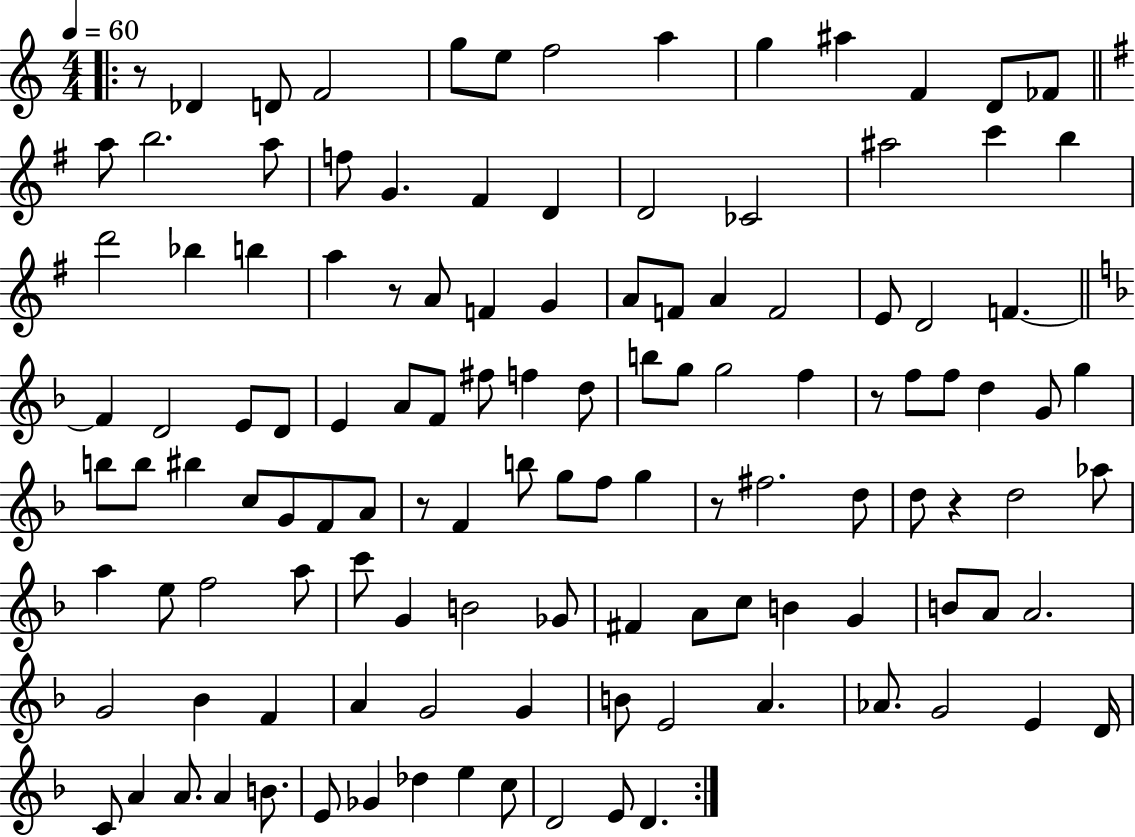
{
  \clef treble
  \numericTimeSignature
  \time 4/4
  \key c \major
  \tempo 4 = 60
  \repeat volta 2 { \bar ".|:" r8 des'4 d'8 f'2 | g''8 e''8 f''2 a''4 | g''4 ais''4 f'4 d'8 fes'8 | \bar "||" \break \key g \major a''8 b''2. a''8 | f''8 g'4. fis'4 d'4 | d'2 ces'2 | ais''2 c'''4 b''4 | \break d'''2 bes''4 b''4 | a''4 r8 a'8 f'4 g'4 | a'8 f'8 a'4 f'2 | e'8 d'2 f'4.~ | \break \bar "||" \break \key d \minor f'4 d'2 e'8 d'8 | e'4 a'8 f'8 fis''8 f''4 d''8 | b''8 g''8 g''2 f''4 | r8 f''8 f''8 d''4 g'8 g''4 | \break b''8 b''8 bis''4 c''8 g'8 f'8 a'8 | r8 f'4 b''8 g''8 f''8 g''4 | r8 fis''2. d''8 | d''8 r4 d''2 aes''8 | \break a''4 e''8 f''2 a''8 | c'''8 g'4 b'2 ges'8 | fis'4 a'8 c''8 b'4 g'4 | b'8 a'8 a'2. | \break g'2 bes'4 f'4 | a'4 g'2 g'4 | b'8 e'2 a'4. | aes'8. g'2 e'4 d'16 | \break c'8 a'4 a'8. a'4 b'8. | e'8 ges'4 des''4 e''4 c''8 | d'2 e'8 d'4. | }
}